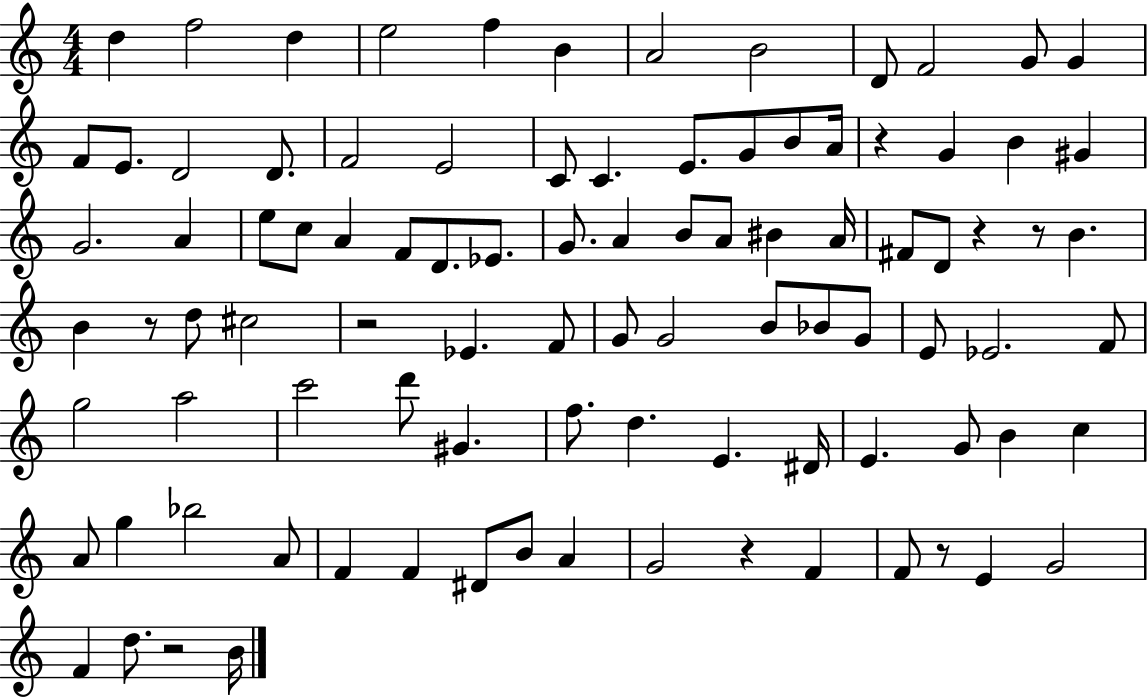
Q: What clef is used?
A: treble